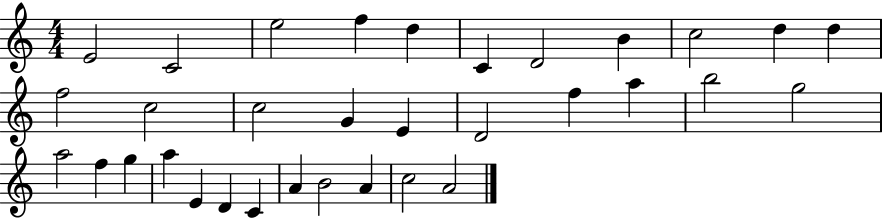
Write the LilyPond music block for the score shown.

{
  \clef treble
  \numericTimeSignature
  \time 4/4
  \key c \major
  e'2 c'2 | e''2 f''4 d''4 | c'4 d'2 b'4 | c''2 d''4 d''4 | \break f''2 c''2 | c''2 g'4 e'4 | d'2 f''4 a''4 | b''2 g''2 | \break a''2 f''4 g''4 | a''4 e'4 d'4 c'4 | a'4 b'2 a'4 | c''2 a'2 | \break \bar "|."
}